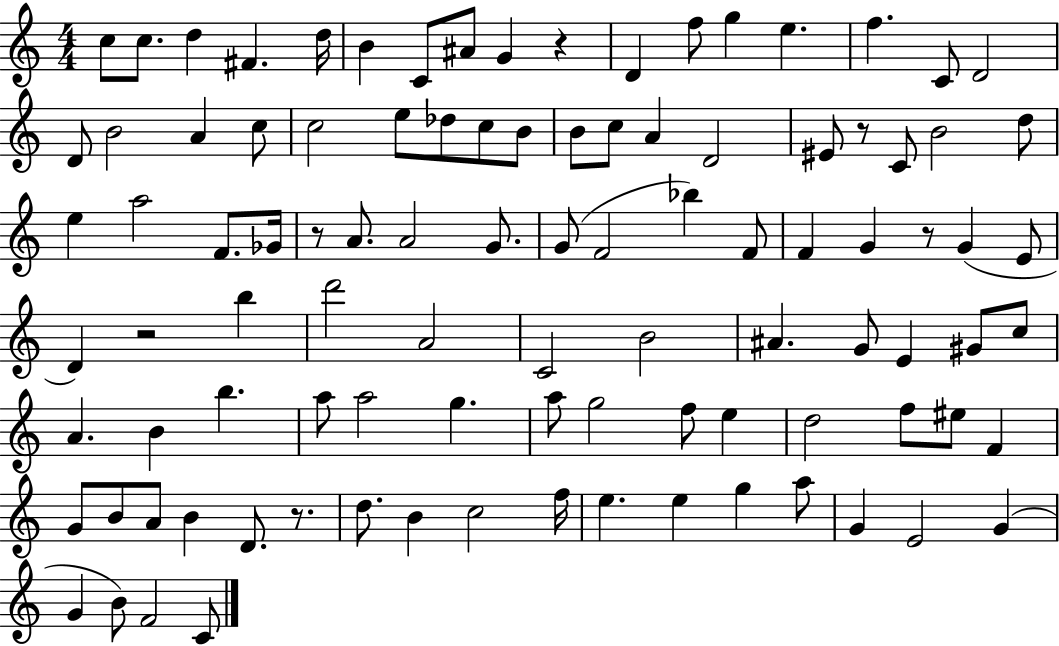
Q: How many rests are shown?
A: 6